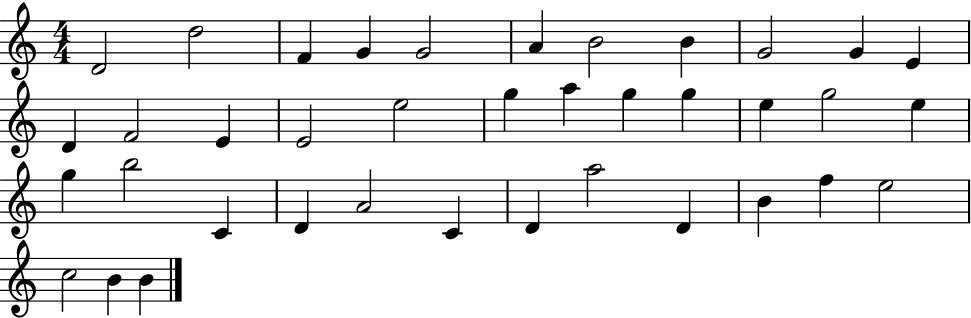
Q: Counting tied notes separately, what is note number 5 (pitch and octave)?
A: G4